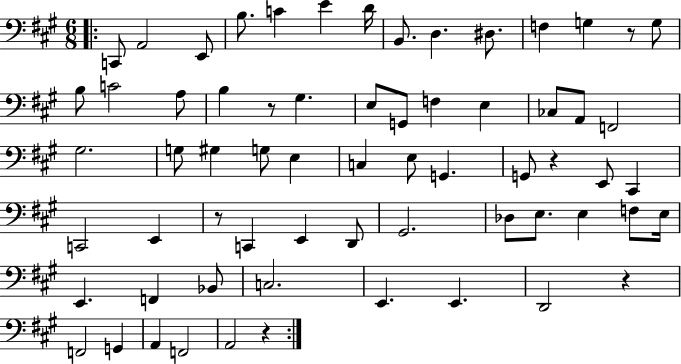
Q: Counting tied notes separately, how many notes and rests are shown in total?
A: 65